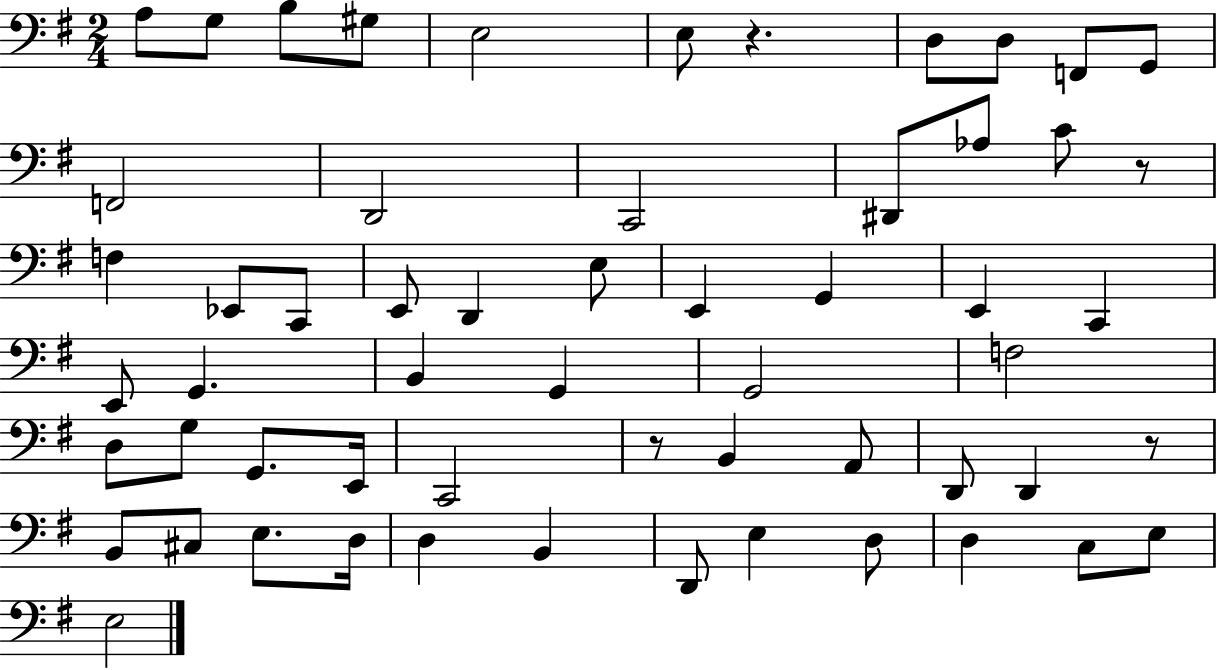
A3/e G3/e B3/e G#3/e E3/h E3/e R/q. D3/e D3/e F2/e G2/e F2/h D2/h C2/h D#2/e Ab3/e C4/e R/e F3/q Eb2/e C2/e E2/e D2/q E3/e E2/q G2/q E2/q C2/q E2/e G2/q. B2/q G2/q G2/h F3/h D3/e G3/e G2/e. E2/s C2/h R/e B2/q A2/e D2/e D2/q R/e B2/e C#3/e E3/e. D3/s D3/q B2/q D2/e E3/q D3/e D3/q C3/e E3/e E3/h